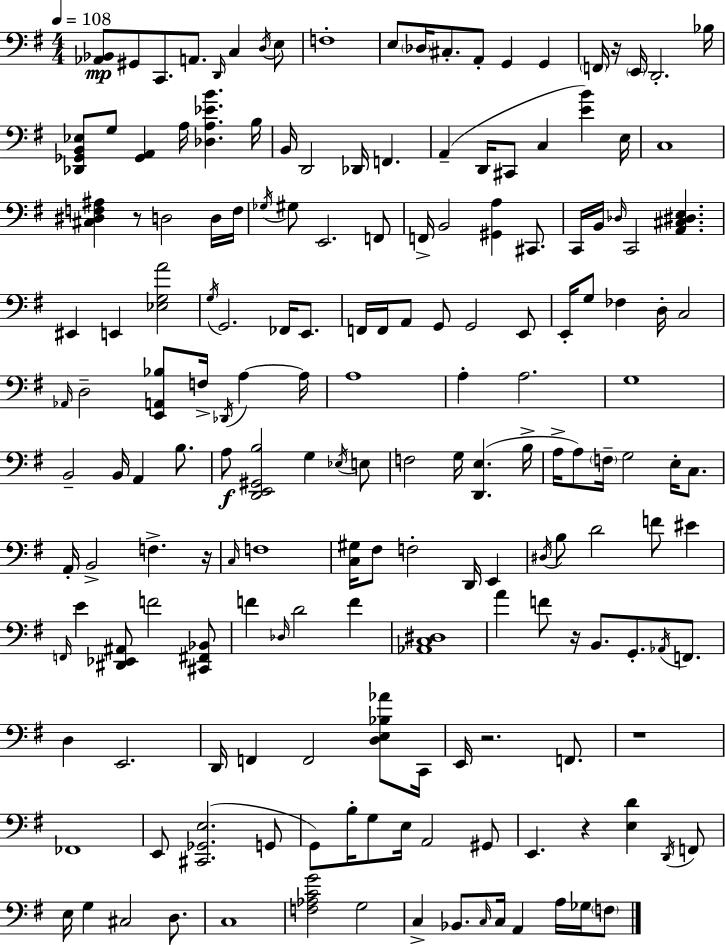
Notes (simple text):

[Ab2,Bb2]/e G#2/e C2/e. A2/e. {D2/s} C3/q {D3/s} E3/e F3/w E3/e Db3/s C#3/e. A2/e G2/q G2/q F2/s R/s E2/s D2/h. Bb3/s [Db2,Gb2,B2,Eb3]/e G3/e [Gb2,A2]/q A3/s [Db3,A3,Eb4,B4]/q. B3/s B2/s D2/h Db2/s F2/q. A2/q D2/s C#2/e C3/q [E4,B4]/q E3/s C3/w [C#3,D#3,F3,A#3]/q R/e D3/h D3/s F3/s {Gb3/s} G#3/e E2/h. F2/e F2/s B2/h [G#2,A3]/q C#2/e. C2/s B2/s {Db3/s} C2/h [A2,C#3,D#3,E3]/q. E#2/q E2/q [Eb3,G3,A4]/h {G3/s} G2/h. Fb2/s E2/e. F2/s F2/s A2/e G2/e G2/h E2/e E2/s G3/e Fb3/q D3/s C3/h {Ab2/s} D3/h [E2,A2,Bb3]/e F3/s {Db2/s} A3/q A3/s A3/w A3/q A3/h. G3/w B2/h B2/s A2/q B3/e. A3/e [D2,E2,G#2,B3]/h G3/q {Eb3/s} E3/e F3/h G3/s [D2,E3]/q. B3/s A3/s A3/e F3/s G3/h E3/s C3/e. A2/s B2/h F3/q. R/s {C3/s} F3/w [C3,G#3]/s F#3/e F3/h D2/s E2/q {D#3/s} B3/e D4/h F4/e E#4/q {F2/s} E4/q [D#2,Eb2,A#2]/e F4/h [C#2,F#2,Bb2]/e F4/q {Db3/s} D4/h F4/q [Ab2,C3,D#3]/w A4/q F4/e R/s B2/e. G2/e. {Ab2/s} F2/e. D3/q E2/h. D2/s F2/q F2/h [D3,E3,Bb3,Ab4]/e C2/s E2/s R/h. F2/e. R/w Fb2/w E2/e [C#2,Gb2,E3]/h. G2/e G2/e B3/s G3/e E3/s A2/h G#2/e E2/q. R/q [E3,D4]/q {D2/s} F2/e E3/s G3/q C#3/h D3/e. C3/w [F3,Ab3,C4,G4]/h G3/h C3/q Bb2/e. {C3/s} C3/s A2/q A3/s Gb3/s F3/e